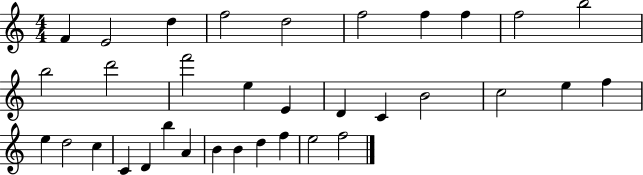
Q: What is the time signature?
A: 4/4